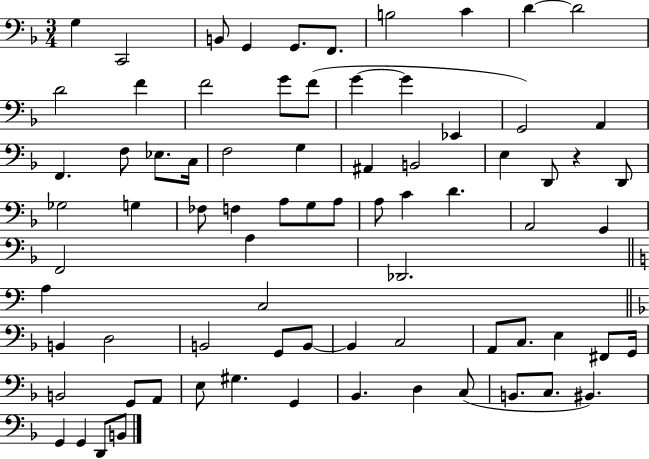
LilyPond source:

{
  \clef bass
  \numericTimeSignature
  \time 3/4
  \key f \major
  g4 c,2 | b,8 g,4 g,8. f,8. | b2 c'4 | d'4~ d'2 | \break d'2 f'4 | f'2 g'8 f'8( | g'4~ g'4 ees,4 | g,2) a,4 | \break f,4. f8 ees8. c16 | f2 g4 | ais,4 b,2 | e4 d,8 r4 d,8 | \break ges2 g4 | fes8 f4 a8 g8 a8 | a8 c'4 d'4. | a,2 g,4 | \break f,2 a4 | des,2. | \bar "||" \break \key a \minor a4 c2 | \bar "||" \break \key f \major b,4 d2 | b,2 g,8 b,8~ | b,4 c2 | a,8 c8. e4 fis,8 g,16 | \break b,2 g,8 a,8 | e8 gis4. g,4 | bes,4. d4 c8( | b,8. c8. bis,4.) | \break g,4 g,4 d,8 b,8 | \bar "|."
}